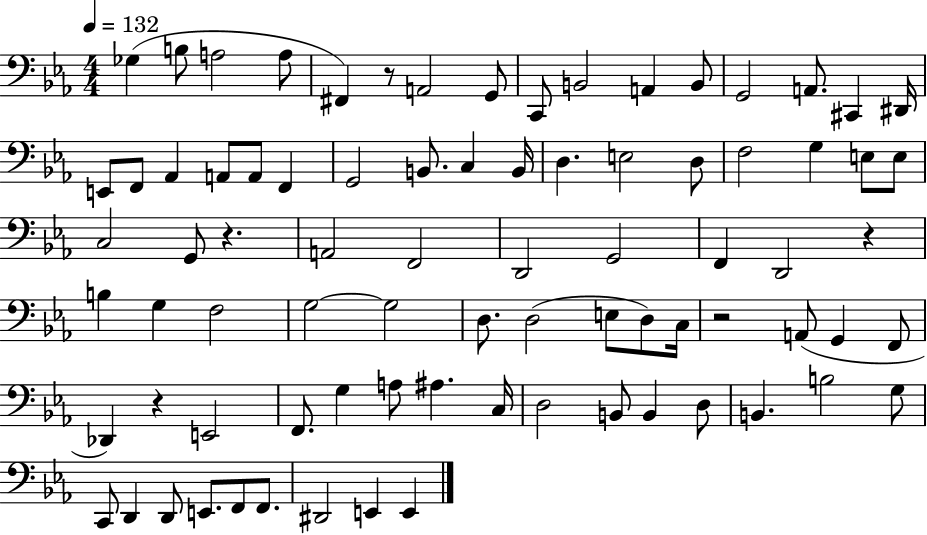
{
  \clef bass
  \numericTimeSignature
  \time 4/4
  \key ees \major
  \tempo 4 = 132
  ges4( b8 a2 a8 | fis,4) r8 a,2 g,8 | c,8 b,2 a,4 b,8 | g,2 a,8. cis,4 dis,16 | \break e,8 f,8 aes,4 a,8 a,8 f,4 | g,2 b,8. c4 b,16 | d4. e2 d8 | f2 g4 e8 e8 | \break c2 g,8 r4. | a,2 f,2 | d,2 g,2 | f,4 d,2 r4 | \break b4 g4 f2 | g2~ g2 | d8. d2( e8 d8) c16 | r2 a,8( g,4 f,8 | \break des,4) r4 e,2 | f,8. g4 a8 ais4. c16 | d2 b,8 b,4 d8 | b,4. b2 g8 | \break c,8 d,4 d,8 e,8. f,8 f,8. | dis,2 e,4 e,4 | \bar "|."
}